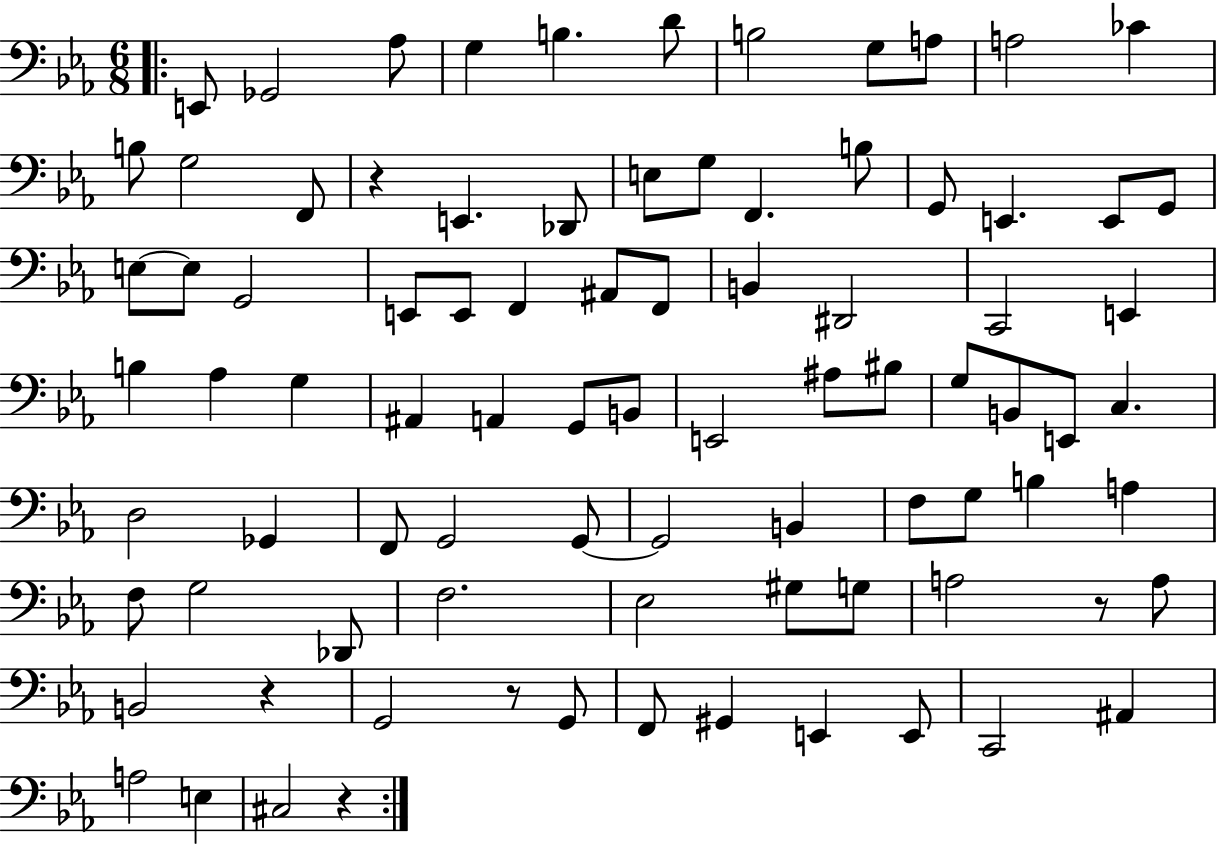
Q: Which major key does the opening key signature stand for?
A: Eb major